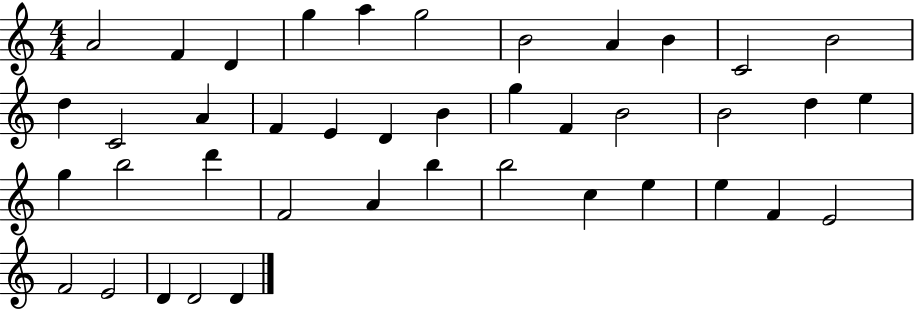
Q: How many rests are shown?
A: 0